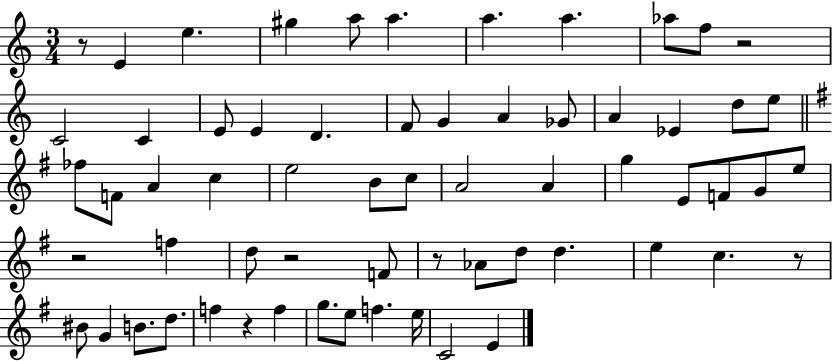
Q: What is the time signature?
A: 3/4